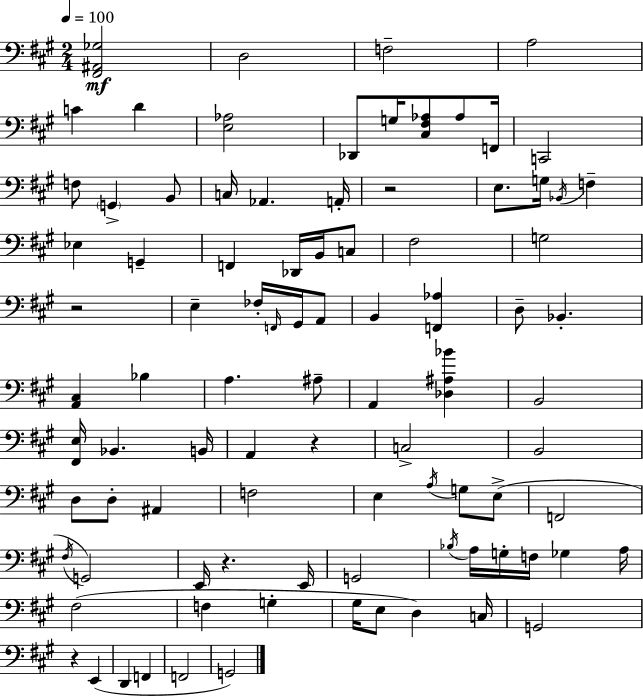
{
  \clef bass
  \numericTimeSignature
  \time 2/4
  \key a \major
  \tempo 4 = 100
  <fis, ais, ges>2\mf | d2 | f2-- | a2 | \break c'4 d'4 | <e aes>2 | des,8 g16 <cis fis aes>8 aes8 f,16 | c,2 | \break f8 \parenthesize g,4-> b,8 | c16 aes,4. a,16-. | r2 | e8. g16 \acciaccatura { bes,16 } f4-- | \break ees4 g,4-- | f,4 des,16 b,16 c8 | fis2 | g2 | \break r2 | e4-- fes16-. \grace { f,16 } gis,16 a,8 | b,4 <f, aes>4 | d8-- bes,4.-. | \break <a, cis>4 bes4 | a4. ais8-- | a,4 <des ais bes'>4 | b,2 | \break <fis, e>16 bes,4. b,16 | a,4 r4 | c2-> | b,2 | \break d8 d8-. ais,4 | f2 | e4 \acciaccatura { a16 } g8 e8->( | f,2 | \break \acciaccatura { fis16 } g,2) | e,16 r4. e,16 | g,2 | \acciaccatura { bes16 } a16 g16-. f16 ges4 a16 | \break fis2( | f4 g4-. | gis16 e8 d4) c16 | g,2 | \break r4 e,4( | d,4 f,4 | f,2 | g,2) | \break \bar "|."
}